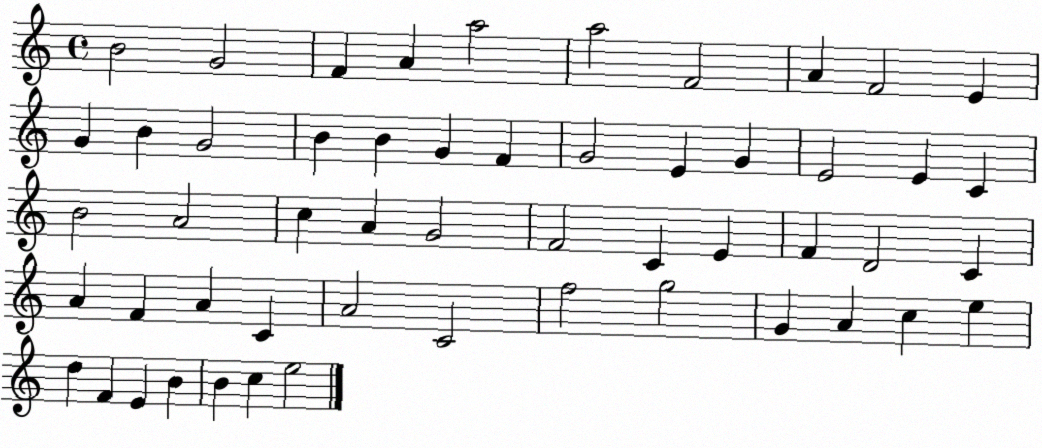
X:1
T:
M:C
L:1/8
K:C
B4 G4 | F2 A2 a4 | a4 F4 | A2 F4 E2 |
G2 B2 G4 | B2 B2 G2 F2 | G4 E2 G2 | E4 E2 C2 |
B4 A4 | c2 A2 G4 | F4 C2 E2 | F2 D4 C2 |
A2 F2 A2 C2 | A4 C4 | f4 g4 | G2 A2 c2 e2 |
d2 F2 E2 B2 | B2 c2 e4 |]